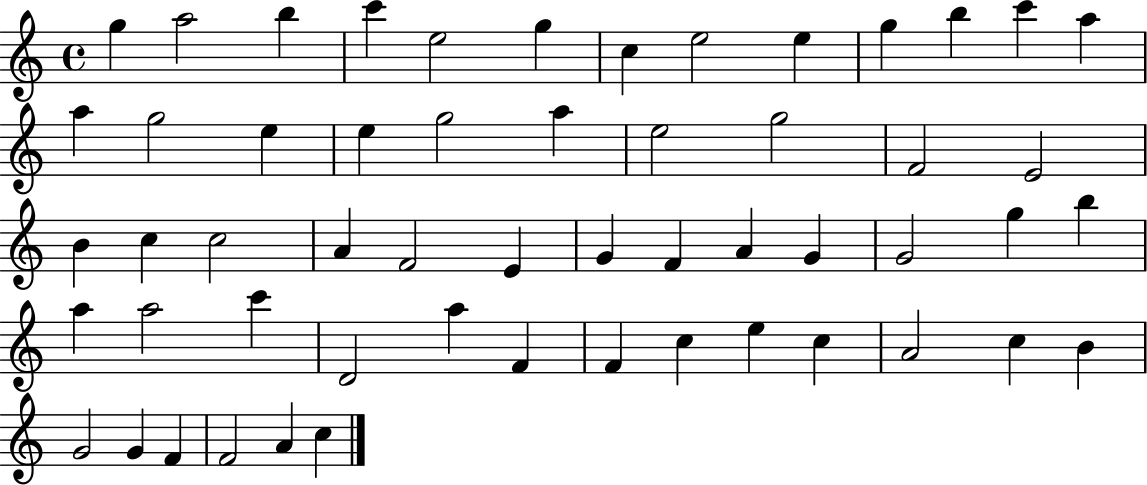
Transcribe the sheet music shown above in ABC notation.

X:1
T:
M:C
L:1/8
K:C
g2 a4 b2 | c'2 e4 g2 | c2 e4 e2 | g2 b2 c'2 a2 |
a2 g4 e2 | e2 g4 a2 | e4 g4 | F4 E4 |
B2 c2 c4 | A2 F4 E2 | G2 F2 A2 G2 | G4 g2 b2 |
a2 a4 c'2 | D4 a2 F2 | F2 c2 e2 c2 | A4 c2 B2 |
G4 G2 F2 | F4 A2 c2 |]